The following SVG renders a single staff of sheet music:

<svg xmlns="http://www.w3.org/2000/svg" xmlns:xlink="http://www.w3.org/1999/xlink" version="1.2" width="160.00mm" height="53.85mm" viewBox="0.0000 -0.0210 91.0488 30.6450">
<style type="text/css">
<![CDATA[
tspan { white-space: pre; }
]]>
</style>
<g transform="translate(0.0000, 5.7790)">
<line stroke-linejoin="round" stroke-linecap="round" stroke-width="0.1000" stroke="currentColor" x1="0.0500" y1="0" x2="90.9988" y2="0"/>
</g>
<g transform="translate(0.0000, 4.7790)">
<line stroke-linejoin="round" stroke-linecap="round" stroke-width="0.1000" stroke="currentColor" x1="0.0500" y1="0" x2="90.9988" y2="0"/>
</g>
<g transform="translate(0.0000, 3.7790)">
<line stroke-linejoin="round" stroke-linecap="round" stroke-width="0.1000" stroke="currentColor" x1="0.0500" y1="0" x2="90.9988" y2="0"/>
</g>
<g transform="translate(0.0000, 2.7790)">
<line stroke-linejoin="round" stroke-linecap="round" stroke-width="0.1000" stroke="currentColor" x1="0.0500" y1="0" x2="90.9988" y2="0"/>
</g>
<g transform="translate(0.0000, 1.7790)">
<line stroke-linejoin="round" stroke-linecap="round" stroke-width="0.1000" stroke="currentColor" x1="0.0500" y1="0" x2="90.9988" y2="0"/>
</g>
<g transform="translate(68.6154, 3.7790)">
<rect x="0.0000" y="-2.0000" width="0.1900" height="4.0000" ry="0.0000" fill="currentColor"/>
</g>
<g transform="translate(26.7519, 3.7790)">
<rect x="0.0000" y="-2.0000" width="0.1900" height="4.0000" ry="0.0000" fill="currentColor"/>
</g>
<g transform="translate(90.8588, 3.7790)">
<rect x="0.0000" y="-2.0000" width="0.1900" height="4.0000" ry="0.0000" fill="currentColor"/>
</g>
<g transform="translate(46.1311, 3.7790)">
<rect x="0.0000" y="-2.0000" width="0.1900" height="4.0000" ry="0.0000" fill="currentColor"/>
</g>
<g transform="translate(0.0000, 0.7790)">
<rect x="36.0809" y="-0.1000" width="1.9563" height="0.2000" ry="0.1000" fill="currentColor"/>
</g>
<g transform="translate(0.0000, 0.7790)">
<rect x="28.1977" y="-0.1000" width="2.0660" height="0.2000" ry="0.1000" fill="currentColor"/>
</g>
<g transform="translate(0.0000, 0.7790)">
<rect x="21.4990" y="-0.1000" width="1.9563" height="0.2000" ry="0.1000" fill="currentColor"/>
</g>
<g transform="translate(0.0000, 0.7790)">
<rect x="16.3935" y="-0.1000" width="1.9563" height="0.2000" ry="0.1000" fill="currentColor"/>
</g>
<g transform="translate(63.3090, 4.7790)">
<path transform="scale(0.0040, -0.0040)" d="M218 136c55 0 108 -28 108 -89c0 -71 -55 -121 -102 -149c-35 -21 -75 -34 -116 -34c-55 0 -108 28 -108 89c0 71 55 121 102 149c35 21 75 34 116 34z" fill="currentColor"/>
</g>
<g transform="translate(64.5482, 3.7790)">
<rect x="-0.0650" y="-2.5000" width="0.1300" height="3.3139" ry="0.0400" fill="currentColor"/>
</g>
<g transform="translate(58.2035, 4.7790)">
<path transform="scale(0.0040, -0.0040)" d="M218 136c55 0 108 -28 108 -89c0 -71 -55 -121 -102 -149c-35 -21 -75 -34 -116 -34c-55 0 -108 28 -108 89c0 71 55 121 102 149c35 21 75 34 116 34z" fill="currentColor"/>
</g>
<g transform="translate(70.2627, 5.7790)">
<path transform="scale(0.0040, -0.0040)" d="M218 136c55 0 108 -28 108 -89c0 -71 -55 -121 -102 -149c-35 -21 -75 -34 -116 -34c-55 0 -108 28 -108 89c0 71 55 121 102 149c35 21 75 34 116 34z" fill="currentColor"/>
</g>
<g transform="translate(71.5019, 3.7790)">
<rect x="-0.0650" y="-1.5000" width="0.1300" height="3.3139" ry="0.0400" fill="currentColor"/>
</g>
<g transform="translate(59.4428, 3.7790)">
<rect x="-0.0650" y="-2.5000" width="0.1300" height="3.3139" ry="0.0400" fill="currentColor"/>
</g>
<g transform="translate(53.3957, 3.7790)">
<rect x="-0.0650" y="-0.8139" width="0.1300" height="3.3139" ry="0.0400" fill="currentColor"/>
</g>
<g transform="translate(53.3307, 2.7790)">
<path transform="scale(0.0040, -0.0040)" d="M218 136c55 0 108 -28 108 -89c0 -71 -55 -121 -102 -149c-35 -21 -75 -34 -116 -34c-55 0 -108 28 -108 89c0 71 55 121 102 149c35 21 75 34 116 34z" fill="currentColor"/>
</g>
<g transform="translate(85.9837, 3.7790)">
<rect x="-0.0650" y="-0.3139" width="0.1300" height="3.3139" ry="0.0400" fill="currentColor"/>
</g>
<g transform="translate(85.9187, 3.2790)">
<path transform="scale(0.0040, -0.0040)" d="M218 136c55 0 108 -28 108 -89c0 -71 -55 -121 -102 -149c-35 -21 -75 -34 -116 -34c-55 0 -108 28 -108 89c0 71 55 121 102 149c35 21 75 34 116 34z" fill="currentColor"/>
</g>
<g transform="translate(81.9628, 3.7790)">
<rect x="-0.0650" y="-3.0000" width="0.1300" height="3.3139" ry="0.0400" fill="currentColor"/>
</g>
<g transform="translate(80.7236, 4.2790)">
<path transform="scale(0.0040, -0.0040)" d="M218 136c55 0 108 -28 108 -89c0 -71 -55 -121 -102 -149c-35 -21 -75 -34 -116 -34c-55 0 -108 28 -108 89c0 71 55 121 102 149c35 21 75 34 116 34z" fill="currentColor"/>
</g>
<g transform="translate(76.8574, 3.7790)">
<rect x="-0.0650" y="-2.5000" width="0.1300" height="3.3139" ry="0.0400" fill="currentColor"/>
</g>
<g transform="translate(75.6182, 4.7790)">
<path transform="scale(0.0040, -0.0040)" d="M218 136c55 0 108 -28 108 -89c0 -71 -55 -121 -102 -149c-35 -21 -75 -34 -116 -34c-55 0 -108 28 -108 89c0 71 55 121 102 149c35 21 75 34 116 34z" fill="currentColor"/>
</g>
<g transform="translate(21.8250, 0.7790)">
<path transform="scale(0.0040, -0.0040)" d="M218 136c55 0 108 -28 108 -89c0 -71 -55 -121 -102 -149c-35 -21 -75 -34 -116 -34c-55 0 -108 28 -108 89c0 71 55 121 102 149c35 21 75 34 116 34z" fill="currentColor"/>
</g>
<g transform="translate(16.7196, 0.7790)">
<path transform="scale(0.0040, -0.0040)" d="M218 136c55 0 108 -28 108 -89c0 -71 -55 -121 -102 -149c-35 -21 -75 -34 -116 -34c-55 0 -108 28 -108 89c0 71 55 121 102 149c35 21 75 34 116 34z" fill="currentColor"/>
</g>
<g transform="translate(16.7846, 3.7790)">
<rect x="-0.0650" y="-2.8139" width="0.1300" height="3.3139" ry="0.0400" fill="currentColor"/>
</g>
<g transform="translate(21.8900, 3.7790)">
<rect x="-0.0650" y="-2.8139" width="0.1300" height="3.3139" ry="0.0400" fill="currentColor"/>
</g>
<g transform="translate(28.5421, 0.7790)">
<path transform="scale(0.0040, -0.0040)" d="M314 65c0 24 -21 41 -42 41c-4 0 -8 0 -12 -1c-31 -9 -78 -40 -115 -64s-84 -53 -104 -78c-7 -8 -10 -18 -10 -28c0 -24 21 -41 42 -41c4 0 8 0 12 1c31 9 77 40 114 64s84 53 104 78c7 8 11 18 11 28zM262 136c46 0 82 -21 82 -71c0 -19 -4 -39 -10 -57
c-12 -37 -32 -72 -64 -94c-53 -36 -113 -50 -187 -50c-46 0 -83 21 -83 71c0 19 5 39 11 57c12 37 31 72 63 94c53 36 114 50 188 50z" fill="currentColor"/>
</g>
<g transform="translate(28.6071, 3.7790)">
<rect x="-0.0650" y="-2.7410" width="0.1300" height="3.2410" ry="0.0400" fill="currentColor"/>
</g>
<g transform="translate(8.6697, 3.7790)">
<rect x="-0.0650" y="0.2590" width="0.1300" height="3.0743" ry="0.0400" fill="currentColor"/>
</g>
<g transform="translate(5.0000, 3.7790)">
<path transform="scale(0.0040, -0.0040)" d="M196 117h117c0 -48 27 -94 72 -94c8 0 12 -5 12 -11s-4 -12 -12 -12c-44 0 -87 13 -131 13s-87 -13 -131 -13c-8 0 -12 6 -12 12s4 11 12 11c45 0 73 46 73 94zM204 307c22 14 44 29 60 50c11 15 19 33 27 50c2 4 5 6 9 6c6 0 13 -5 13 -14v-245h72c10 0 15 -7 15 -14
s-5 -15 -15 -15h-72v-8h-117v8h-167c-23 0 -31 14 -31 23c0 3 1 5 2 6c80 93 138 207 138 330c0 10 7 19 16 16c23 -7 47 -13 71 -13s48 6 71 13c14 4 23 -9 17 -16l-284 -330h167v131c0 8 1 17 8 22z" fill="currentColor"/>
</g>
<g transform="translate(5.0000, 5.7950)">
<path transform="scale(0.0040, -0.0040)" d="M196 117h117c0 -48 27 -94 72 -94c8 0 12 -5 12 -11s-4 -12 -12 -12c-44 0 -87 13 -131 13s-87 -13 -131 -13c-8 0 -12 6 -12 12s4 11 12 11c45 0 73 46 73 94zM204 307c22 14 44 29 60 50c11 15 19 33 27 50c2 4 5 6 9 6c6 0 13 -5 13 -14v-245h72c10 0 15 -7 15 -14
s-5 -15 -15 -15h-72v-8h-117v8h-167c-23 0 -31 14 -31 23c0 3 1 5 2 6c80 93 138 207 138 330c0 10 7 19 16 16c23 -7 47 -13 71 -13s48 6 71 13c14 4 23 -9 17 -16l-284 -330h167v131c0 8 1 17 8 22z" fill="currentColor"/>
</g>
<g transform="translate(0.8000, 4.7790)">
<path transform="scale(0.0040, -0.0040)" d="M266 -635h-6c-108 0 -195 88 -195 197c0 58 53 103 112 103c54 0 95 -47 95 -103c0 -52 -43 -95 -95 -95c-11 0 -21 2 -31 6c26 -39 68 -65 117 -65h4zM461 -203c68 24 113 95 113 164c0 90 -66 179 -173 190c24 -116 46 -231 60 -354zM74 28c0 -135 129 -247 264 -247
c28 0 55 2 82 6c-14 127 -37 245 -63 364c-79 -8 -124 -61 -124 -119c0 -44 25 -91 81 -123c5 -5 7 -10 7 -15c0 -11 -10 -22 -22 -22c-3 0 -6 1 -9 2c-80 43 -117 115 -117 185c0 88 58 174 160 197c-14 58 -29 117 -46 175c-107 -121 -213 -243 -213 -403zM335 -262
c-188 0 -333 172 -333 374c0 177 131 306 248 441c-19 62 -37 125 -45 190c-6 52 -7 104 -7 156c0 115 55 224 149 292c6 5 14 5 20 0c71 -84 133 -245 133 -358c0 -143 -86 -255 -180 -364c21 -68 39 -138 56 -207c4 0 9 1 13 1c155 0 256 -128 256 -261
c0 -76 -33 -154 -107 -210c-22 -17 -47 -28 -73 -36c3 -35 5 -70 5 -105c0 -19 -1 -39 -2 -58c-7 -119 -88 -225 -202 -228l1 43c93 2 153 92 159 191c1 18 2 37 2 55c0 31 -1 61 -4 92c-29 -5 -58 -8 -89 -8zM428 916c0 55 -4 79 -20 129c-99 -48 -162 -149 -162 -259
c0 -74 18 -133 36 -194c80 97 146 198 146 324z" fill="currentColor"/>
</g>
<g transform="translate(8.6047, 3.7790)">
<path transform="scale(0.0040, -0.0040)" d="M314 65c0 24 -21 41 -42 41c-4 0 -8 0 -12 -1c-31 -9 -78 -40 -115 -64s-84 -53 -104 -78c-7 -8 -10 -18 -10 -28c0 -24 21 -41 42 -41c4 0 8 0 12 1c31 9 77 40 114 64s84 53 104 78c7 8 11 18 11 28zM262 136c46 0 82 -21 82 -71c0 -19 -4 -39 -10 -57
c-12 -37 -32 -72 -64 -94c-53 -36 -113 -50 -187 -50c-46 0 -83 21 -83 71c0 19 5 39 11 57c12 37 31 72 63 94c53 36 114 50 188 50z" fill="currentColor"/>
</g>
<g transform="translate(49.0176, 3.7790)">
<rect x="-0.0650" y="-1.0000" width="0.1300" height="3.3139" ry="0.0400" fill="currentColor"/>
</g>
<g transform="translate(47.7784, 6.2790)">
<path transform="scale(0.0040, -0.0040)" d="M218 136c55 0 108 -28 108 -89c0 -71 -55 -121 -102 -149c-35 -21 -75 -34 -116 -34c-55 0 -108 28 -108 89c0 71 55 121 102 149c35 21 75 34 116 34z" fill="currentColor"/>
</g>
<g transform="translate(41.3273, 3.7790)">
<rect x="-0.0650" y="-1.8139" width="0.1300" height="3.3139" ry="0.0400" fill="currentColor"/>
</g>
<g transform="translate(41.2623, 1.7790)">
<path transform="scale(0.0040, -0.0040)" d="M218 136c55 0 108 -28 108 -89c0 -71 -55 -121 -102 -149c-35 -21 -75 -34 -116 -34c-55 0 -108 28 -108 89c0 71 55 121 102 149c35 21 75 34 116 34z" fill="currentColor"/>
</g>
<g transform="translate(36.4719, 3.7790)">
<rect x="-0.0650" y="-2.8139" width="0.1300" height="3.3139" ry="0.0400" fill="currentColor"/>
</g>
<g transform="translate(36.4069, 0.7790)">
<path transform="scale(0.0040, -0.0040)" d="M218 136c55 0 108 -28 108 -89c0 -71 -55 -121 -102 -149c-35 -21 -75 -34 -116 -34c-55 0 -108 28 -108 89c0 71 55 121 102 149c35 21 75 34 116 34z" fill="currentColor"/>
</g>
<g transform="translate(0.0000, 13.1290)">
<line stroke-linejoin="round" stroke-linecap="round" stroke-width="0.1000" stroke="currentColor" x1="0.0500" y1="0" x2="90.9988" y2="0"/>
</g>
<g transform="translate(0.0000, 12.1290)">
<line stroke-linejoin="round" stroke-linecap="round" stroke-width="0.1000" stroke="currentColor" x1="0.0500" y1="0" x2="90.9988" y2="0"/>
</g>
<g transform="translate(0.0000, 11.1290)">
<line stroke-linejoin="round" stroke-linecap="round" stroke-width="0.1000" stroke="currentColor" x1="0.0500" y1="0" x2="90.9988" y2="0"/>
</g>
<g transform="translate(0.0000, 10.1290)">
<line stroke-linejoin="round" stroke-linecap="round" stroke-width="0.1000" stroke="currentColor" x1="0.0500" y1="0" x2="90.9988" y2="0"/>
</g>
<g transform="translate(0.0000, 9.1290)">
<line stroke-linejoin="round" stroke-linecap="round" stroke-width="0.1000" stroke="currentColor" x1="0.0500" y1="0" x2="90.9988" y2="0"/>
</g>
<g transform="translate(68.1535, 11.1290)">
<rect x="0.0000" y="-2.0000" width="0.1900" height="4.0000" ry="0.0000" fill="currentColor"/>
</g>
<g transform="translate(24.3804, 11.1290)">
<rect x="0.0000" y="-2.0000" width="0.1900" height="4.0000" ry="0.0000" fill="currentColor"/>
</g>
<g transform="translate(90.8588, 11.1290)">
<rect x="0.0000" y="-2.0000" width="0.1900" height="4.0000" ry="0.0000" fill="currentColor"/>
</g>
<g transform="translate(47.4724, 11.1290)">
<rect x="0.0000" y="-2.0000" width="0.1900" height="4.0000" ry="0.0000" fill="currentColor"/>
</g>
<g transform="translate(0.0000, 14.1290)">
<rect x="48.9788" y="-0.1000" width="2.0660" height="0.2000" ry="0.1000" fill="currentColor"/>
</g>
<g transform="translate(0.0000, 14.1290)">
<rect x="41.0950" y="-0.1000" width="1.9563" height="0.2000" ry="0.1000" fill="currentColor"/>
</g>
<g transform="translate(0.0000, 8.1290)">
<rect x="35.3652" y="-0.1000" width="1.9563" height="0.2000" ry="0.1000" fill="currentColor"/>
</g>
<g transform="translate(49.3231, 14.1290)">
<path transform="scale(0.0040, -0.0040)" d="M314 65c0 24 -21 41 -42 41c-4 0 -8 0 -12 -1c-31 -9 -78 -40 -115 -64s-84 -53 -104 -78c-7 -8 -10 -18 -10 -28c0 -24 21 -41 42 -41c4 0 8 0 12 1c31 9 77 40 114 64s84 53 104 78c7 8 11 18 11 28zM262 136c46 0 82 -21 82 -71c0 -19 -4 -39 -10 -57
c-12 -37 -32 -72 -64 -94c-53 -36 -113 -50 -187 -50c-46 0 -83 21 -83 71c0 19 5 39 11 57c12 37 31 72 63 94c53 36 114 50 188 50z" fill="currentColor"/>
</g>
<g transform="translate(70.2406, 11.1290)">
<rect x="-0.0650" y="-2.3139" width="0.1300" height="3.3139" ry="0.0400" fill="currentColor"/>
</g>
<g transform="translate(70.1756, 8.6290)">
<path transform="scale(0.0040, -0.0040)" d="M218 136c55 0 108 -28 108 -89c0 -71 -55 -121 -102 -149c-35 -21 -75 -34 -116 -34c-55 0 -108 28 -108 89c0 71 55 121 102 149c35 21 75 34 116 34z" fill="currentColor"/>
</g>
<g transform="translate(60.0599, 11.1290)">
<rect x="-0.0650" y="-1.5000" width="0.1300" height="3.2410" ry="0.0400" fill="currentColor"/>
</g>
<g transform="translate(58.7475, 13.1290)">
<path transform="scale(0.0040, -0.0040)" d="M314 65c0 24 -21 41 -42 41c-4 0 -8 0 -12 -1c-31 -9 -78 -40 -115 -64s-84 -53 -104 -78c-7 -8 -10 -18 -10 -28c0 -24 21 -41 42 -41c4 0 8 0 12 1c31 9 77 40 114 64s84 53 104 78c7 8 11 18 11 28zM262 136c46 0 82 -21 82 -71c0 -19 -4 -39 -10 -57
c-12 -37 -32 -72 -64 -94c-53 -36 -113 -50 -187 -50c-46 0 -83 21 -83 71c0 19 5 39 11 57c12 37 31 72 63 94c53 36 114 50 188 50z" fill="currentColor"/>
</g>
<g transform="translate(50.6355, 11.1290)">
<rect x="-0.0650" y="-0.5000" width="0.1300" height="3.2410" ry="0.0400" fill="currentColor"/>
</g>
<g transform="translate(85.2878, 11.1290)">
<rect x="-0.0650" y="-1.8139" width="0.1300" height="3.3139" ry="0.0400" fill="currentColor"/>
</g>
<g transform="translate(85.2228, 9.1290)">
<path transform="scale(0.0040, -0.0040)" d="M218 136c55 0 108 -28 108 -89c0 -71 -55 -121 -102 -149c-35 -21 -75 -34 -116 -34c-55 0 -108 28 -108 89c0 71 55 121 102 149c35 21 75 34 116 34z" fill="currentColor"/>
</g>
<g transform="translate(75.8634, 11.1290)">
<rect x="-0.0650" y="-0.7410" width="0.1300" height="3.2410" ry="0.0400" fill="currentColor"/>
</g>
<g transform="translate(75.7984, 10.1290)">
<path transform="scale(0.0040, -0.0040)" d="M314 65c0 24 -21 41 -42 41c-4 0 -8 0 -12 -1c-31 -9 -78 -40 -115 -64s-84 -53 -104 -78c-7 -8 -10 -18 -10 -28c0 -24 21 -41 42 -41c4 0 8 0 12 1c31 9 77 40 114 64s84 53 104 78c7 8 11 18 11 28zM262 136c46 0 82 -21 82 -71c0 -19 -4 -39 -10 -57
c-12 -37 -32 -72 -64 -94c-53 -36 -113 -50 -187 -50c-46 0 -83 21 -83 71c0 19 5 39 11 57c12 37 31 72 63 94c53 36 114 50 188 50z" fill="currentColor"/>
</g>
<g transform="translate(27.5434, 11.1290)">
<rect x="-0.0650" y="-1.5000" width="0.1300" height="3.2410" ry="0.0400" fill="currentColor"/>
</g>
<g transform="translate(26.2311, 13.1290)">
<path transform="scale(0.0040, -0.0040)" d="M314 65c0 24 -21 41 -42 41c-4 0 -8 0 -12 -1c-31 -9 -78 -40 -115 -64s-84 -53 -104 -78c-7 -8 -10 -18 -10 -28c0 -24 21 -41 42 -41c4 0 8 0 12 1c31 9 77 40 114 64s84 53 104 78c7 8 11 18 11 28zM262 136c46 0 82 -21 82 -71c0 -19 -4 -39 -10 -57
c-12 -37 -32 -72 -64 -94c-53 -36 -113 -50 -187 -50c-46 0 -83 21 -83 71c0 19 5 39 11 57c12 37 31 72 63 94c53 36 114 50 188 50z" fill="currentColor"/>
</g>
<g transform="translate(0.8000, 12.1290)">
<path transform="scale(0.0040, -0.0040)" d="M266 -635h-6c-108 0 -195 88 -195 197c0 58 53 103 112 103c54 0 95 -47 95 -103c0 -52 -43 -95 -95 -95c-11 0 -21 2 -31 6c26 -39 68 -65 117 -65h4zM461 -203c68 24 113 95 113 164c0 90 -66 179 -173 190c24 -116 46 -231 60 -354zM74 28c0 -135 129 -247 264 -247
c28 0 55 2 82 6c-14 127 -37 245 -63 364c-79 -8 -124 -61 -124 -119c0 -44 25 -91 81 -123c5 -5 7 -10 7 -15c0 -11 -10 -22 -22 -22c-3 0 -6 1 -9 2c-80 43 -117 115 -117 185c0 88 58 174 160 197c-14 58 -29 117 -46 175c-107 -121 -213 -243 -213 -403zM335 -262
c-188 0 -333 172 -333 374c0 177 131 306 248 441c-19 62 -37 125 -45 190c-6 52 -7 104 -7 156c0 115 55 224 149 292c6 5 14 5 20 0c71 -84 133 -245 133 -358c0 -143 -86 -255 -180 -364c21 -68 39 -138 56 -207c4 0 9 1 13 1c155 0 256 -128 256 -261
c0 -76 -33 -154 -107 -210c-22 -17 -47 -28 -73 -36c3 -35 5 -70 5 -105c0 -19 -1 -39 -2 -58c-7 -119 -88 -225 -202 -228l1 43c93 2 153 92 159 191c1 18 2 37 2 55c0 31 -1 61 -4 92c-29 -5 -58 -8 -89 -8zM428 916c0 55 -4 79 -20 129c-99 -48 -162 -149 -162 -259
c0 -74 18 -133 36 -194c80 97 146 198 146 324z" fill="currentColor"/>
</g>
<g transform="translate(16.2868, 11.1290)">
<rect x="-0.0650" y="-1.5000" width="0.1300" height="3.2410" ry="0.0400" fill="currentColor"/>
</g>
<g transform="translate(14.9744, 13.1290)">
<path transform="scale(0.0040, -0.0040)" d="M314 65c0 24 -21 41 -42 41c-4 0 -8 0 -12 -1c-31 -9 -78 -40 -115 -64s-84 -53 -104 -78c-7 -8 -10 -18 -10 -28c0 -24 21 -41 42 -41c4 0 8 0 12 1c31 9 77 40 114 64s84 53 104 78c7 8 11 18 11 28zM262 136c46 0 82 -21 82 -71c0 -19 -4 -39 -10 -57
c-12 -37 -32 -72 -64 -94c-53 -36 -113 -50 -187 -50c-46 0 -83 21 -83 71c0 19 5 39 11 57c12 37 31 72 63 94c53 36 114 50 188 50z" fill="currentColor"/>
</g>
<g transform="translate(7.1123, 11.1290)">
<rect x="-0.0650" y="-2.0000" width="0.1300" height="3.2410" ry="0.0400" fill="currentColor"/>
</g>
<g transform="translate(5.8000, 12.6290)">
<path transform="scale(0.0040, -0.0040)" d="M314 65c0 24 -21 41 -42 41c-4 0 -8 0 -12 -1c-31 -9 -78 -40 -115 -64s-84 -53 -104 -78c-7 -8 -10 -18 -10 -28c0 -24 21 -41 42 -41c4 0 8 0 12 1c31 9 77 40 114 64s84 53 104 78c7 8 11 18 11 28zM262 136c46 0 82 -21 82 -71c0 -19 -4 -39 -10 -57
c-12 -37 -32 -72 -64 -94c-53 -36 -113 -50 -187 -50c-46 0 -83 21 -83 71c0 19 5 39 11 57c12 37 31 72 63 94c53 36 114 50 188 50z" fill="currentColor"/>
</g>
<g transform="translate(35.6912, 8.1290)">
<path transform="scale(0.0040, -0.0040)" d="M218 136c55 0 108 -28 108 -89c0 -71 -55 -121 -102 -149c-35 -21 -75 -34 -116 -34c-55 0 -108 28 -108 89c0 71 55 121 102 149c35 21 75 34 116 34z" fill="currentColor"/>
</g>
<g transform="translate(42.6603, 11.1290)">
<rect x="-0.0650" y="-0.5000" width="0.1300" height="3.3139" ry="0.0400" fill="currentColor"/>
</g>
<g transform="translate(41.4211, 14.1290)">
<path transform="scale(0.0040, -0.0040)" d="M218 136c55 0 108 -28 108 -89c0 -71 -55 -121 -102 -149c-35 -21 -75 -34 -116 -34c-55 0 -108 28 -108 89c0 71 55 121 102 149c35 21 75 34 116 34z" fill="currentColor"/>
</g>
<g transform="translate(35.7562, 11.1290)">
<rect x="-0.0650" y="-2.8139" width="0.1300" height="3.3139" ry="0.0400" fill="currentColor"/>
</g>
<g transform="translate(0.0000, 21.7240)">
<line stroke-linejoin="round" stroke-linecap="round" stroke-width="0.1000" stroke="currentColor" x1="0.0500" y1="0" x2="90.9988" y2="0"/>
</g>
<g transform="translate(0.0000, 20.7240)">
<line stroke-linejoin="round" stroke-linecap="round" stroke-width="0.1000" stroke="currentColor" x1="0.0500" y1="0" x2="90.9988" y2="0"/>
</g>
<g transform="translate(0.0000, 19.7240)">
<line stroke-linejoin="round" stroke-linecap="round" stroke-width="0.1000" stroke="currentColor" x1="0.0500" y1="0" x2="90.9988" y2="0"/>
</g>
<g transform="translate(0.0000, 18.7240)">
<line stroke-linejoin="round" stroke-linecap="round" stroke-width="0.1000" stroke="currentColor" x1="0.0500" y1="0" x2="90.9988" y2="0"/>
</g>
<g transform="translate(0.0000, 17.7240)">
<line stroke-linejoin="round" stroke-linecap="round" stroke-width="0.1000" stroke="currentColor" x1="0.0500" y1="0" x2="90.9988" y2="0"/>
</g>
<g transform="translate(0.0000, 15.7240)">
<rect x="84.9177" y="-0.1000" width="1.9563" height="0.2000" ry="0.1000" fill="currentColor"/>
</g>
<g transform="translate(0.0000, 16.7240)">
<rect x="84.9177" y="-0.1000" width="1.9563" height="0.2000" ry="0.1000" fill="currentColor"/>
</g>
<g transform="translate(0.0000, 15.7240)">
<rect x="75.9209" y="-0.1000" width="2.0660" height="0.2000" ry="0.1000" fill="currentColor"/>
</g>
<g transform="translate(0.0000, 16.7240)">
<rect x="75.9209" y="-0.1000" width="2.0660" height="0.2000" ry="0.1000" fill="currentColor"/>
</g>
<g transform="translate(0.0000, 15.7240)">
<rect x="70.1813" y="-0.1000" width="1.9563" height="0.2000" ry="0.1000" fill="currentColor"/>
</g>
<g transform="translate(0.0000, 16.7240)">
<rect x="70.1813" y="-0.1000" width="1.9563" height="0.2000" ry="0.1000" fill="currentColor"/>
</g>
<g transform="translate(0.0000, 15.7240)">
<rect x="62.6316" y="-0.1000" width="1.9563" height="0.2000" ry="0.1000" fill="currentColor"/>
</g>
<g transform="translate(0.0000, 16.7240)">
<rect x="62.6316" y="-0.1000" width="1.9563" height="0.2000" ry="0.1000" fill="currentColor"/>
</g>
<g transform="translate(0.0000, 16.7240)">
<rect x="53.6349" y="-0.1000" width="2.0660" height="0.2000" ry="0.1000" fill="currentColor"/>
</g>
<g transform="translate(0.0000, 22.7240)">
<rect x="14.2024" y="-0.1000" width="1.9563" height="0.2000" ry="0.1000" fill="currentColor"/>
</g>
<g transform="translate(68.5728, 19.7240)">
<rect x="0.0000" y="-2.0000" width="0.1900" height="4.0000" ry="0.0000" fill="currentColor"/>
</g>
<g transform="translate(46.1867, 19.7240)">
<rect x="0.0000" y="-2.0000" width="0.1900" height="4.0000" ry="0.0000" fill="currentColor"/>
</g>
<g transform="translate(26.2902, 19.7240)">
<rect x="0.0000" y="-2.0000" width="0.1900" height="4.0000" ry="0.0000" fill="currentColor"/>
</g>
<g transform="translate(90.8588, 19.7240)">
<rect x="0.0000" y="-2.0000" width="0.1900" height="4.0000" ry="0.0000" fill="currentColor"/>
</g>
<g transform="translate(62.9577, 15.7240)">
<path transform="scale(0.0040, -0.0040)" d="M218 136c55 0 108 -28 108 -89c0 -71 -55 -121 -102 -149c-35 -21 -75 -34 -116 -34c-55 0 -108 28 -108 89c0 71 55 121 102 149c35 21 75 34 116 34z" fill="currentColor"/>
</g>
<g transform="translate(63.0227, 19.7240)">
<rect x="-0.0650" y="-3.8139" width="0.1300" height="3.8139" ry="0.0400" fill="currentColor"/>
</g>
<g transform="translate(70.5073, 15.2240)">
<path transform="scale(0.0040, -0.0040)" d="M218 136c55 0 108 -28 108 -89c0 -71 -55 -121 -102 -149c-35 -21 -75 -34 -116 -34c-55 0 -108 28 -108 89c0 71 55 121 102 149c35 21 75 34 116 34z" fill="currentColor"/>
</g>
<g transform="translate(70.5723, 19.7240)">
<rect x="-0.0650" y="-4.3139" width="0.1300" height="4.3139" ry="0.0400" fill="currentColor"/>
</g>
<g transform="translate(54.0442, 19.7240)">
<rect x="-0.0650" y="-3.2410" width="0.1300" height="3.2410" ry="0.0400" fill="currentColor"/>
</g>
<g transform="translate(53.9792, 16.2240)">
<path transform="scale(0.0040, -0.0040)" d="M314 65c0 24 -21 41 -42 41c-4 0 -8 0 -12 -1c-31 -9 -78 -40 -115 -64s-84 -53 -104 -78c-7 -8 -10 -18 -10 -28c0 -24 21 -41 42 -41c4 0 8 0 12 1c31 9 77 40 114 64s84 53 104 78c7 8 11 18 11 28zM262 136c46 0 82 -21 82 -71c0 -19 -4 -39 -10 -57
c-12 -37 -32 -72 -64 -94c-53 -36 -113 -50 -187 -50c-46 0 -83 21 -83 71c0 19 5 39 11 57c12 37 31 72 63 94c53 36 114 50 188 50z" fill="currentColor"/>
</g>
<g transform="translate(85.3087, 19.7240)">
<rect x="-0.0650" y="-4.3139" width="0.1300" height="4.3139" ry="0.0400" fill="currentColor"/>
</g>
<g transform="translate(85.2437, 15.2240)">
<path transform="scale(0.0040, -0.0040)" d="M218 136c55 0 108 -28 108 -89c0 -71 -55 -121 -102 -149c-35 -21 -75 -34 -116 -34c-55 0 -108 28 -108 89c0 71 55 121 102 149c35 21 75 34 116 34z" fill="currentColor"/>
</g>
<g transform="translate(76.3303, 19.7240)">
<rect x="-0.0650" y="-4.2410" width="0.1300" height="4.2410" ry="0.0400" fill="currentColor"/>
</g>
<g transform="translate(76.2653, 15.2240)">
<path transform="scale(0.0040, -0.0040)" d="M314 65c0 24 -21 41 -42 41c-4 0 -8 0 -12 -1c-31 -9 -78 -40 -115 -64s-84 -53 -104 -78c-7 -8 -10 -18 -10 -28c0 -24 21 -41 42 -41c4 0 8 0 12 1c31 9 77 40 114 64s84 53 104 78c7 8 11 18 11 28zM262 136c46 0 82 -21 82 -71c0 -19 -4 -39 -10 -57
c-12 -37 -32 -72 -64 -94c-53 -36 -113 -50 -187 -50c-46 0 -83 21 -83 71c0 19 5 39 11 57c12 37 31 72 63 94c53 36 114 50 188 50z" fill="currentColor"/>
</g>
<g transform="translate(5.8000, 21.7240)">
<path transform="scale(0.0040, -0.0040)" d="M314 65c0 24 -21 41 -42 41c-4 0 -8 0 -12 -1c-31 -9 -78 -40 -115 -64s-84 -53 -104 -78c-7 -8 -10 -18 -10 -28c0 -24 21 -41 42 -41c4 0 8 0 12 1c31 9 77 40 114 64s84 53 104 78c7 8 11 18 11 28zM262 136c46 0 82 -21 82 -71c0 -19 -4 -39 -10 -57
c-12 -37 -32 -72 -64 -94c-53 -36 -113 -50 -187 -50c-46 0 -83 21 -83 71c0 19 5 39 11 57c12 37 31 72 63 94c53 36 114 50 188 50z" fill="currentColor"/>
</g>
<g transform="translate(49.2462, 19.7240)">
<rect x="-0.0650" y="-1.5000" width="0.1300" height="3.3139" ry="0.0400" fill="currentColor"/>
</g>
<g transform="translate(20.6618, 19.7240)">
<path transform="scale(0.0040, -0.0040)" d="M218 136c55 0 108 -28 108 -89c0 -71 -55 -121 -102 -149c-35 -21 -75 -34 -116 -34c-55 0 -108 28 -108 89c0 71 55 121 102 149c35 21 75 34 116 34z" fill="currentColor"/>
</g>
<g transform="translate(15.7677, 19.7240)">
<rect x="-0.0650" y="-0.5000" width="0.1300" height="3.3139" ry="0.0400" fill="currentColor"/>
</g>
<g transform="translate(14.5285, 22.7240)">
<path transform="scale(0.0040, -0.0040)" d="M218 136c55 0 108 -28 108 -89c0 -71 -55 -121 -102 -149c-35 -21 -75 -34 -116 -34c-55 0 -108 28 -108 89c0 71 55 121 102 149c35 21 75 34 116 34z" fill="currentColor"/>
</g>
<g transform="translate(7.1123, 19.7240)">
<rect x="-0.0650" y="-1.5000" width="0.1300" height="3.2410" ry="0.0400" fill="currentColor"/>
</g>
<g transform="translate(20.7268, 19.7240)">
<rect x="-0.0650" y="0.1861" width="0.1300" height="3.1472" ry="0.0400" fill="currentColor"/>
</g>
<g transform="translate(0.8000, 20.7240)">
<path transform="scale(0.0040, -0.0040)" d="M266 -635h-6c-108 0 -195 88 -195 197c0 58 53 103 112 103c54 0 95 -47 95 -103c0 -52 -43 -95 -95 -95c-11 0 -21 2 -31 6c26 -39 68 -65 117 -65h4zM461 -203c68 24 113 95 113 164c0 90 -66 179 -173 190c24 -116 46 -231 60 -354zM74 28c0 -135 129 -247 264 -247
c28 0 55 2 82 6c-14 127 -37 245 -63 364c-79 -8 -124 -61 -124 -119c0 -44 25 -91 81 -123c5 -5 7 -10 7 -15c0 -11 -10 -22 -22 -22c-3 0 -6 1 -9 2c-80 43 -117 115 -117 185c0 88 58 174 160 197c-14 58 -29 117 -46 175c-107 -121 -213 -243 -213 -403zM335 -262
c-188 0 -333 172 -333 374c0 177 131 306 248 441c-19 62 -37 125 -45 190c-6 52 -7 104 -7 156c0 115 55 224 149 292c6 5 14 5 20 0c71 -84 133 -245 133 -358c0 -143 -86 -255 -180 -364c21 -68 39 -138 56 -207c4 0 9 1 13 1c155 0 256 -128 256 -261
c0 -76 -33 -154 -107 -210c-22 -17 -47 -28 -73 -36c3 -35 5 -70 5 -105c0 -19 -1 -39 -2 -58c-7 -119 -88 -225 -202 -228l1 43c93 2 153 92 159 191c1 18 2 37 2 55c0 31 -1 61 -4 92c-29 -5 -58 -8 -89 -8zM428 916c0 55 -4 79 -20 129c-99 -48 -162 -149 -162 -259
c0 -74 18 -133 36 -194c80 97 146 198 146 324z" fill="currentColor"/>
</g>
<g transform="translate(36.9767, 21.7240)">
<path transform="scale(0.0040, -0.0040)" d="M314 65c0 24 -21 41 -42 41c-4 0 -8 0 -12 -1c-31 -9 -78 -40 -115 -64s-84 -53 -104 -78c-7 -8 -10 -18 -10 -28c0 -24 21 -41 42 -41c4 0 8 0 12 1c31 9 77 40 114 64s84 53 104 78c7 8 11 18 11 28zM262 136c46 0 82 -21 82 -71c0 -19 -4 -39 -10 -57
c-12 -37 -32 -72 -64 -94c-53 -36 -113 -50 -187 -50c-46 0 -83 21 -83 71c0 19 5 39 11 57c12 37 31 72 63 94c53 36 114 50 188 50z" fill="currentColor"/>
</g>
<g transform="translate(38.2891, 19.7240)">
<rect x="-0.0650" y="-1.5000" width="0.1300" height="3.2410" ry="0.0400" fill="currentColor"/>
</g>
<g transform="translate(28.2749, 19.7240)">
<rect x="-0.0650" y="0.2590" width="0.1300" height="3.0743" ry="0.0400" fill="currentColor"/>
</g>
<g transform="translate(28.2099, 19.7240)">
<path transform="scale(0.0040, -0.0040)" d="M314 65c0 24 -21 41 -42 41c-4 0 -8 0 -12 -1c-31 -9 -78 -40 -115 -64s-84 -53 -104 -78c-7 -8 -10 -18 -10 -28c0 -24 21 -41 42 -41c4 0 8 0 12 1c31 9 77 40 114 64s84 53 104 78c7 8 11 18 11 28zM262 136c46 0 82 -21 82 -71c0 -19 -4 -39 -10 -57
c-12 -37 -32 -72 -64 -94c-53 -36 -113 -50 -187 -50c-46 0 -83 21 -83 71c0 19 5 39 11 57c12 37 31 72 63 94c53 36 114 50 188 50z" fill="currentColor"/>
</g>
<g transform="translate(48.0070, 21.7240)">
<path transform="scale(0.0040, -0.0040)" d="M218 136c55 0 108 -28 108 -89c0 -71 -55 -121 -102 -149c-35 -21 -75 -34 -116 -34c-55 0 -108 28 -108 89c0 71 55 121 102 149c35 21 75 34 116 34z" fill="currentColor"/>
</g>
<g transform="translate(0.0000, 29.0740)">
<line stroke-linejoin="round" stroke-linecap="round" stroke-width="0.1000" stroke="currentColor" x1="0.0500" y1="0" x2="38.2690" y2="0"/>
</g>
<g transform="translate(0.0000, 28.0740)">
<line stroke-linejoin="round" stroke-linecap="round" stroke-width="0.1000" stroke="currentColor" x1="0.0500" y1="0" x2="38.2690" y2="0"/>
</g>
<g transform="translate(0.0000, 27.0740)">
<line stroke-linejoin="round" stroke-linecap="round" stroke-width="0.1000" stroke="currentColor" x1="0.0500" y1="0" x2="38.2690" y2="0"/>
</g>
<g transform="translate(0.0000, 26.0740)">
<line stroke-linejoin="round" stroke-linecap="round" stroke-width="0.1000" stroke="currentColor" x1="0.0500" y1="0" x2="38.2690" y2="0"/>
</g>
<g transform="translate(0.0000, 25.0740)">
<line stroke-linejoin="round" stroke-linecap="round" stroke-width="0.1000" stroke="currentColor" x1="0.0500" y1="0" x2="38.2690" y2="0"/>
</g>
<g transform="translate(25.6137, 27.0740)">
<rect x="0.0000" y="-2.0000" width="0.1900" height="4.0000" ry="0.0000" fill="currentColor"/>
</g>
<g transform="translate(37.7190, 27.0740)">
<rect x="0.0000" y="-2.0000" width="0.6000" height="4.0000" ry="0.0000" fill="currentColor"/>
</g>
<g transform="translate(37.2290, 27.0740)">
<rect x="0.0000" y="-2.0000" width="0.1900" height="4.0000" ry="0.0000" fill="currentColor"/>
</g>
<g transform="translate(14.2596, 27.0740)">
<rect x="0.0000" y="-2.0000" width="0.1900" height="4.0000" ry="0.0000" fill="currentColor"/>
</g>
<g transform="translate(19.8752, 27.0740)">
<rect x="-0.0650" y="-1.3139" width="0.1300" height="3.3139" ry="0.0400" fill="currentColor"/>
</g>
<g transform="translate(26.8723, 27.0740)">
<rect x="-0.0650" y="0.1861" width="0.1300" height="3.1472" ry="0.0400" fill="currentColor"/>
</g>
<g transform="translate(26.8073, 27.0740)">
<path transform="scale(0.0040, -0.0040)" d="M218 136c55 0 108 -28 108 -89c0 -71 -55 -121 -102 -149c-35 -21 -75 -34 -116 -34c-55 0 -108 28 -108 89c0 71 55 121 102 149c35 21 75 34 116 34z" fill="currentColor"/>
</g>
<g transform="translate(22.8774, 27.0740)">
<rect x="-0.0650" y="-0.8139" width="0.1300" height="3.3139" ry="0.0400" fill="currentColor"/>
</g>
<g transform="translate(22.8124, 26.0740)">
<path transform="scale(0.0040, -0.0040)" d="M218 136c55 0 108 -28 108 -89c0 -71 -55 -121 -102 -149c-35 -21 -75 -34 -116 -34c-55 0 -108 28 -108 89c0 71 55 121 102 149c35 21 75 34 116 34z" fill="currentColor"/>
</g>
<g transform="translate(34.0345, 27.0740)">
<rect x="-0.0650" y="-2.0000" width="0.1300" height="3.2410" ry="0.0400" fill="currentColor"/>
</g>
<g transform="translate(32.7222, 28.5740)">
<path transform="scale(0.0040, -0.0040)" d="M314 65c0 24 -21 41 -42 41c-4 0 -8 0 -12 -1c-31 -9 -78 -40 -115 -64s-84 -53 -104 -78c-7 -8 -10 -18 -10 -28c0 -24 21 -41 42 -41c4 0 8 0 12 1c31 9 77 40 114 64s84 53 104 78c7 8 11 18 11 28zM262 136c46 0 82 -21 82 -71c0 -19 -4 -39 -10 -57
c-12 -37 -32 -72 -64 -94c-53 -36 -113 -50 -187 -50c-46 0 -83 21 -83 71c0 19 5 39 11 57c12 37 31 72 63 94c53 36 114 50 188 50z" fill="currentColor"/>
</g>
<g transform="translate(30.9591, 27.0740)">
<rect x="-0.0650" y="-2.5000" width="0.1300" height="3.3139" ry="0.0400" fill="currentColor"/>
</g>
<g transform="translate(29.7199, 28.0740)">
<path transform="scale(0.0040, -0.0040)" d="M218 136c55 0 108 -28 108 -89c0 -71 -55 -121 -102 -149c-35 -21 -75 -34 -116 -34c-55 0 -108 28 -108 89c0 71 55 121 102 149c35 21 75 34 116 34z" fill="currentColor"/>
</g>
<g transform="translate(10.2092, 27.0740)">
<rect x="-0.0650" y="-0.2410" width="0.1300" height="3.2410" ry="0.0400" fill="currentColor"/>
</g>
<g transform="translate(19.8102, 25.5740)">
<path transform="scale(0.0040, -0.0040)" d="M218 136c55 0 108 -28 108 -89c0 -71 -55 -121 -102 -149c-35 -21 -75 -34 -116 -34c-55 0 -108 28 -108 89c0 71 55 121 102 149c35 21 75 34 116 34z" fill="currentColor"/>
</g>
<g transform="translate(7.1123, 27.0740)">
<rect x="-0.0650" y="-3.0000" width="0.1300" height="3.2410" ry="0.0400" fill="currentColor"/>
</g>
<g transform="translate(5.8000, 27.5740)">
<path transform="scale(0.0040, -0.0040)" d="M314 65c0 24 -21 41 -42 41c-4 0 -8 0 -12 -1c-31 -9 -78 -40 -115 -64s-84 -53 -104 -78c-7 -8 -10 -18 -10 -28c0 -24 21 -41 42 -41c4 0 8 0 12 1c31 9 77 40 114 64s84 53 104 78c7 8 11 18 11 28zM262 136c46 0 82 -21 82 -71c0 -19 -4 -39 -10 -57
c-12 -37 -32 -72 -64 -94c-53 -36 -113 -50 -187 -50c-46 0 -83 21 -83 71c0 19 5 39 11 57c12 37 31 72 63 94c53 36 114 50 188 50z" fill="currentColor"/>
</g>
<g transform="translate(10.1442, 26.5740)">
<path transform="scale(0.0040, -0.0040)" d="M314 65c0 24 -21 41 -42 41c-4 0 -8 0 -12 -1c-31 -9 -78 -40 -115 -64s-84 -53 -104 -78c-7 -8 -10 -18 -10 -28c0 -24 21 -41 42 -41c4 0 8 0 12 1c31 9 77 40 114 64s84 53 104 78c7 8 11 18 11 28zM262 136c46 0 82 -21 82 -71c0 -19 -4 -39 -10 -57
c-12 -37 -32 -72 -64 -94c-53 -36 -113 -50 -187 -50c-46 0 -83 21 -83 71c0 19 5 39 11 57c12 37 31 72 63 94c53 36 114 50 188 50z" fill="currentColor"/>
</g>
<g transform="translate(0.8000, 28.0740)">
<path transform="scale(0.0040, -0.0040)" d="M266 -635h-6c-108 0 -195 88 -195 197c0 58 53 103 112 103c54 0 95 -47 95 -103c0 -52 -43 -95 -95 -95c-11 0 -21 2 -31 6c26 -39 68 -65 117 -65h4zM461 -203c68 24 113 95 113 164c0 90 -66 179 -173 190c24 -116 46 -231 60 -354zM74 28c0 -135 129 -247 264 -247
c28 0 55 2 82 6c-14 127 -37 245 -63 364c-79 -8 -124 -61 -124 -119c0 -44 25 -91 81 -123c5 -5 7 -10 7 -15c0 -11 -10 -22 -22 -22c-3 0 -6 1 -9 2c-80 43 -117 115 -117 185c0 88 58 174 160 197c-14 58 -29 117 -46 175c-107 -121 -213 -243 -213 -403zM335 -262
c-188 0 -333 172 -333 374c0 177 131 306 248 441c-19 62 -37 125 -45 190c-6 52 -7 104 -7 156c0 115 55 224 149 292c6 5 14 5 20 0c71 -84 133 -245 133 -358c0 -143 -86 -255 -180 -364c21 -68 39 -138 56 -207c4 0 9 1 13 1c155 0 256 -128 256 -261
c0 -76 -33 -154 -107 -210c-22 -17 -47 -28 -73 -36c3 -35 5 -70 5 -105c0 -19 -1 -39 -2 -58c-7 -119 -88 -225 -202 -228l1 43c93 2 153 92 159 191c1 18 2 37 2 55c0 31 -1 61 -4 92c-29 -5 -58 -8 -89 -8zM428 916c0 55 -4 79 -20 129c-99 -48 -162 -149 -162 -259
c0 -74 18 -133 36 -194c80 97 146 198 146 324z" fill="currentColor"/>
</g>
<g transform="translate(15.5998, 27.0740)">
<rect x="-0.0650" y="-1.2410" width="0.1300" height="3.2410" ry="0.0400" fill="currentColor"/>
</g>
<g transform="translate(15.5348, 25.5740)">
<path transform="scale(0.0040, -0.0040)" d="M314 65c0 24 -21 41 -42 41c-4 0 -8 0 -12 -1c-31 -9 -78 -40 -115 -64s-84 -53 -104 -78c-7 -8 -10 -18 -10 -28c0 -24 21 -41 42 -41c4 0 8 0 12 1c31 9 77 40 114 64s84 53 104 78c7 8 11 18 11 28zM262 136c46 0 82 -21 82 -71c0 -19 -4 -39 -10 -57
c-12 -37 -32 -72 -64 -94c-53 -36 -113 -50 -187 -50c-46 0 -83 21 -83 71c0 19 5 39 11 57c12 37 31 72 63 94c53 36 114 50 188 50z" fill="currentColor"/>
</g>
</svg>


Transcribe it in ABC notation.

X:1
T:
M:4/4
L:1/8
K:C
B4 a2 a2 | a4 a2 f2 | D2 d2 G2 G2 | E2 G2 A2 c2 |
F4 E4 | E4 a2 C2 | C4 E4 | g2 d4 f2 |
E4 C2 B2 | B4 E4 | E2 b4 c'2 | d'2 d'4 d'2 |
A4 c4 | e4 e2 d2 | B2 G2 F4 |]